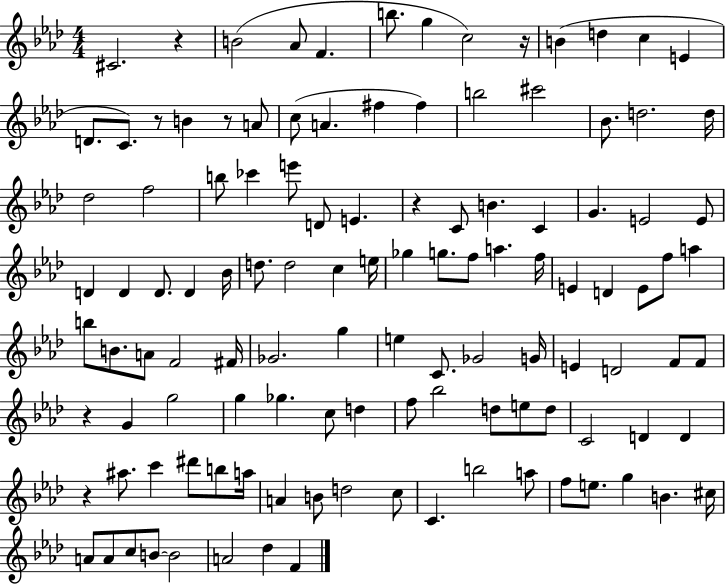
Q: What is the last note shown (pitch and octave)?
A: F4